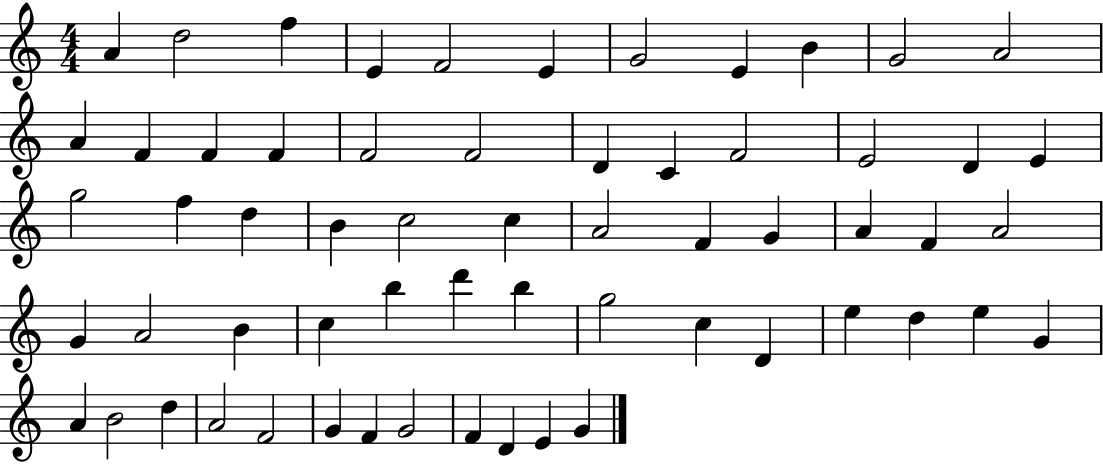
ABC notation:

X:1
T:
M:4/4
L:1/8
K:C
A2 d4 f2 | E2 F4 E2 | G4 E2 B2 | G4 A4 |
A2 F2 F2 F2 | F4 F4 | D2 C2 F4 | E4 D2 E2 |
g4 f2 d2 | B2 c4 c2 | A4 F2 G2 | A2 F2 A4 |
G2 A4 B2 | c2 b2 d'2 b2 | g4 c2 D2 | e2 d2 e2 G2 |
A2 B4 d2 | A4 F4 | G2 F2 G4 | F2 D2 E2 G2 |]